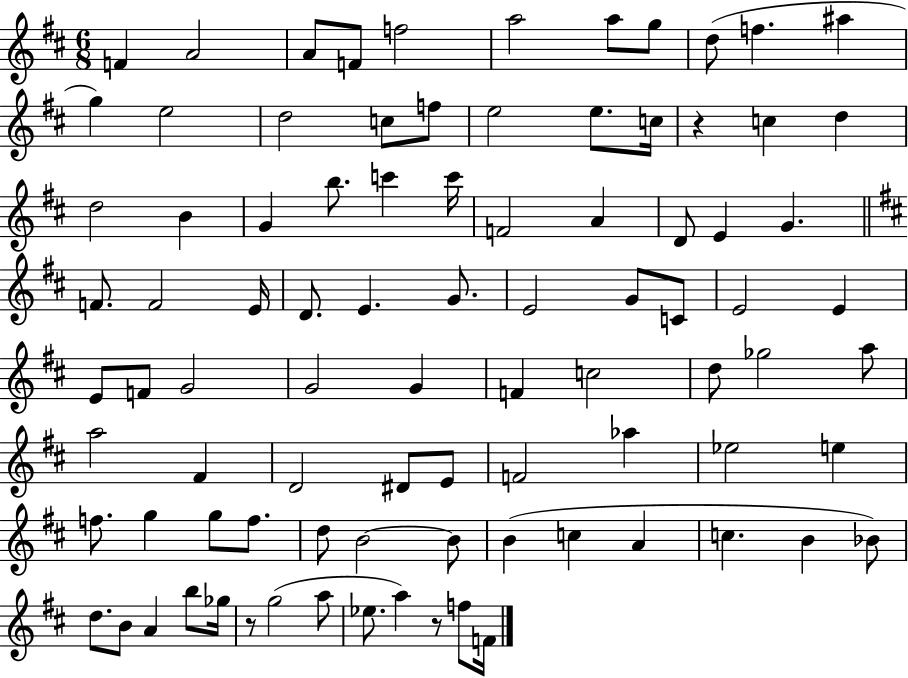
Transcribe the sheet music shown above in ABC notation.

X:1
T:
M:6/8
L:1/8
K:D
=F2 A4 | A =F =f4 | a4 a g | (d =f3 ^a2 |
g2) e4 | d4 =c =f | e4 e3/2 =c/2 | z2 =c2 d2 |
d4 B2 | G2 b3/2 =c'2 =c'/2 | =F4 A2 | D E2 G3 ||
K:Bm
=F3/2 =F4 E/2 | D3/2 E3 G3/2 | E4 G =C | E4 E2 |
E =F G4 | G4 G2 | =F2 =c4 | d _g4 a |
a4 F2 | D4 ^D E | =F4 _a2 | _e4 =e2 |
=f3/2 g2 g =f3/2 | d B4- B | (B2 =c2 A2 | =c3 B2 _B) |
d3/2 B A2 b _g/2 | z (g4 a | _e3/2 a2) z =f =F/2 |]